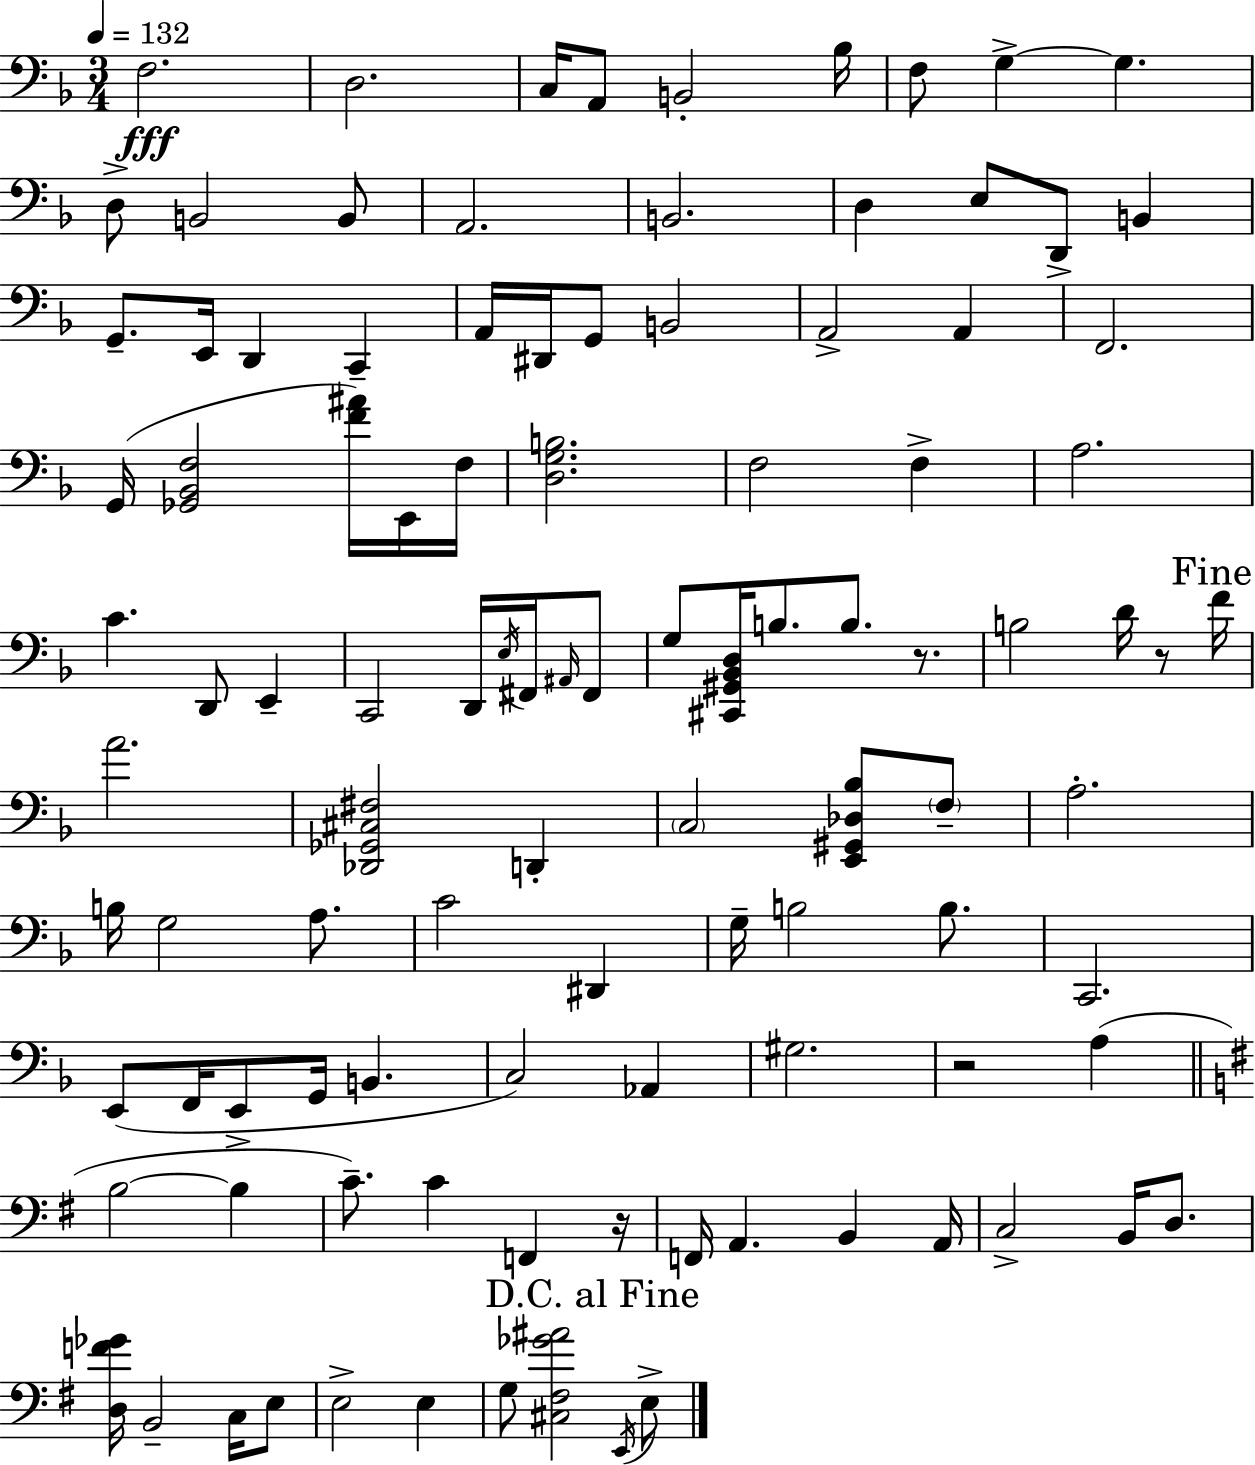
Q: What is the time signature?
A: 3/4